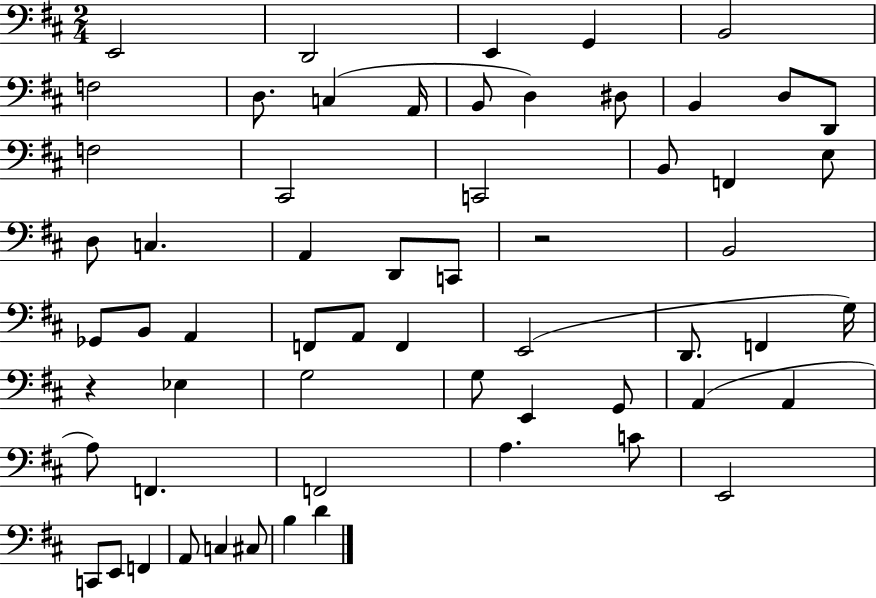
X:1
T:
M:2/4
L:1/8
K:D clef=bass
E,,4 | D,,4 | E,,2 G,,2 | B,,4 |
=F,4 | D,3/2 (=C,2 A,,/2 | B,, D,2) ^D, | B,,2 D, D,, |
=F,4 | C,,4 | =C,,4 | B,, =F,,2 E, |
D, =C,3 | A,,2 D,, =C,, | z4 | B,,4 |
_G,, B,, A,,2 | =F,, A,, =F,,2 | (E,,4 | D,,3/2 =F,,2 G,/2) |
z2 _E,2 | G,4 | G, E,,2 G,, | (A,,2 A,,2 |
A,) =F,,3 | =F,,4 | A,3 =C | E,,4 |
=C,, E,, =F,,2 | A,, =C,2 ^C, | B,2 D2 |]